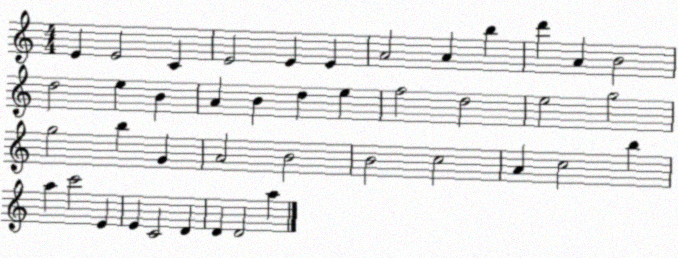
X:1
T:
M:4/4
L:1/8
K:C
E2 E4 C2 | E4 E2 E2 | A4 A2 b2 | d'2 A2 B4 |
d4 e2 B2 | A2 B2 d2 e2 | f4 d4 | e4 g4 |
g4 b2 G2 | A4 B4 | B4 c4 | A2 c4 b2 |
a2 c'4 E2 | E2 C4 D2 | D2 D4 a2 |]